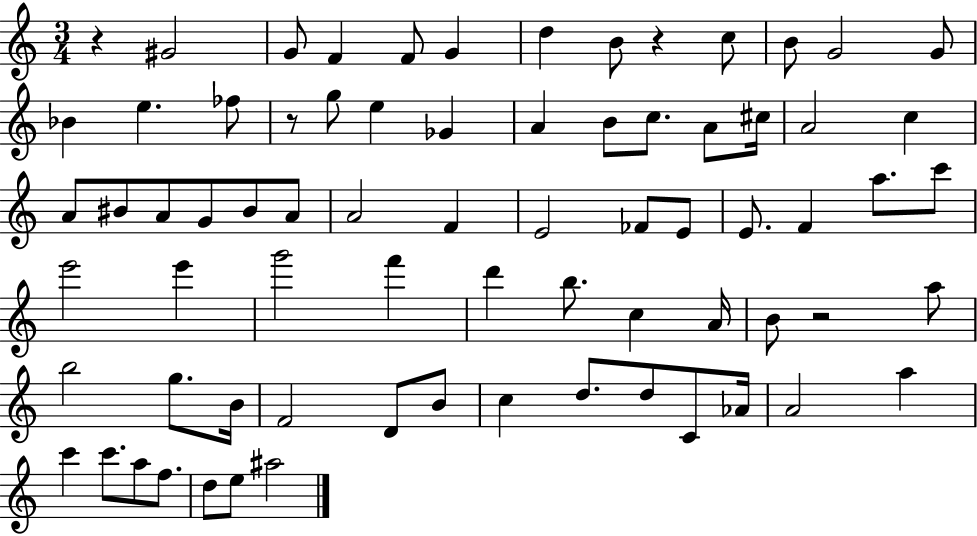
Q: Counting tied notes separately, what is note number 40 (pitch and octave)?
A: E6